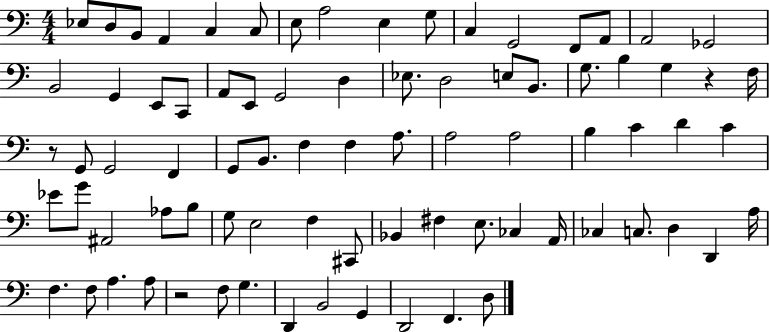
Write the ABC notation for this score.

X:1
T:
M:4/4
L:1/8
K:C clef=bass
_E, D, B,, A,,2 C,2 C, | E, A,4 E,2 G, | C,2 G,,4 F,, A,, | A,,4 _G,,4 |
B,,4 G,,2 E,, C,, | A,, E,, G,,4 D,2 | _E,3/2 D,4 =E, B,,3/2 | G,3/2 B,2 G,2 z2 F,/2 |
z G,, G,,4 F,,2 | G,, B,,3/2 F,2 F,2 A,3/2 | A,4 A,4 | B,2 C2 D2 C2 |
_E G ^A,,4 _A, B, | G, E,4 F,2 ^C,, | _B,,2 ^F,2 E,3/2 _C,2 A,,/2 | _C,2 =C,3/2 D,2 D,,2 A,/2 |
F,3 F, A,3 A, | z4 F, G,3 | D,,2 B,,4 G,,2 | D,,4 F,,3 D, |]